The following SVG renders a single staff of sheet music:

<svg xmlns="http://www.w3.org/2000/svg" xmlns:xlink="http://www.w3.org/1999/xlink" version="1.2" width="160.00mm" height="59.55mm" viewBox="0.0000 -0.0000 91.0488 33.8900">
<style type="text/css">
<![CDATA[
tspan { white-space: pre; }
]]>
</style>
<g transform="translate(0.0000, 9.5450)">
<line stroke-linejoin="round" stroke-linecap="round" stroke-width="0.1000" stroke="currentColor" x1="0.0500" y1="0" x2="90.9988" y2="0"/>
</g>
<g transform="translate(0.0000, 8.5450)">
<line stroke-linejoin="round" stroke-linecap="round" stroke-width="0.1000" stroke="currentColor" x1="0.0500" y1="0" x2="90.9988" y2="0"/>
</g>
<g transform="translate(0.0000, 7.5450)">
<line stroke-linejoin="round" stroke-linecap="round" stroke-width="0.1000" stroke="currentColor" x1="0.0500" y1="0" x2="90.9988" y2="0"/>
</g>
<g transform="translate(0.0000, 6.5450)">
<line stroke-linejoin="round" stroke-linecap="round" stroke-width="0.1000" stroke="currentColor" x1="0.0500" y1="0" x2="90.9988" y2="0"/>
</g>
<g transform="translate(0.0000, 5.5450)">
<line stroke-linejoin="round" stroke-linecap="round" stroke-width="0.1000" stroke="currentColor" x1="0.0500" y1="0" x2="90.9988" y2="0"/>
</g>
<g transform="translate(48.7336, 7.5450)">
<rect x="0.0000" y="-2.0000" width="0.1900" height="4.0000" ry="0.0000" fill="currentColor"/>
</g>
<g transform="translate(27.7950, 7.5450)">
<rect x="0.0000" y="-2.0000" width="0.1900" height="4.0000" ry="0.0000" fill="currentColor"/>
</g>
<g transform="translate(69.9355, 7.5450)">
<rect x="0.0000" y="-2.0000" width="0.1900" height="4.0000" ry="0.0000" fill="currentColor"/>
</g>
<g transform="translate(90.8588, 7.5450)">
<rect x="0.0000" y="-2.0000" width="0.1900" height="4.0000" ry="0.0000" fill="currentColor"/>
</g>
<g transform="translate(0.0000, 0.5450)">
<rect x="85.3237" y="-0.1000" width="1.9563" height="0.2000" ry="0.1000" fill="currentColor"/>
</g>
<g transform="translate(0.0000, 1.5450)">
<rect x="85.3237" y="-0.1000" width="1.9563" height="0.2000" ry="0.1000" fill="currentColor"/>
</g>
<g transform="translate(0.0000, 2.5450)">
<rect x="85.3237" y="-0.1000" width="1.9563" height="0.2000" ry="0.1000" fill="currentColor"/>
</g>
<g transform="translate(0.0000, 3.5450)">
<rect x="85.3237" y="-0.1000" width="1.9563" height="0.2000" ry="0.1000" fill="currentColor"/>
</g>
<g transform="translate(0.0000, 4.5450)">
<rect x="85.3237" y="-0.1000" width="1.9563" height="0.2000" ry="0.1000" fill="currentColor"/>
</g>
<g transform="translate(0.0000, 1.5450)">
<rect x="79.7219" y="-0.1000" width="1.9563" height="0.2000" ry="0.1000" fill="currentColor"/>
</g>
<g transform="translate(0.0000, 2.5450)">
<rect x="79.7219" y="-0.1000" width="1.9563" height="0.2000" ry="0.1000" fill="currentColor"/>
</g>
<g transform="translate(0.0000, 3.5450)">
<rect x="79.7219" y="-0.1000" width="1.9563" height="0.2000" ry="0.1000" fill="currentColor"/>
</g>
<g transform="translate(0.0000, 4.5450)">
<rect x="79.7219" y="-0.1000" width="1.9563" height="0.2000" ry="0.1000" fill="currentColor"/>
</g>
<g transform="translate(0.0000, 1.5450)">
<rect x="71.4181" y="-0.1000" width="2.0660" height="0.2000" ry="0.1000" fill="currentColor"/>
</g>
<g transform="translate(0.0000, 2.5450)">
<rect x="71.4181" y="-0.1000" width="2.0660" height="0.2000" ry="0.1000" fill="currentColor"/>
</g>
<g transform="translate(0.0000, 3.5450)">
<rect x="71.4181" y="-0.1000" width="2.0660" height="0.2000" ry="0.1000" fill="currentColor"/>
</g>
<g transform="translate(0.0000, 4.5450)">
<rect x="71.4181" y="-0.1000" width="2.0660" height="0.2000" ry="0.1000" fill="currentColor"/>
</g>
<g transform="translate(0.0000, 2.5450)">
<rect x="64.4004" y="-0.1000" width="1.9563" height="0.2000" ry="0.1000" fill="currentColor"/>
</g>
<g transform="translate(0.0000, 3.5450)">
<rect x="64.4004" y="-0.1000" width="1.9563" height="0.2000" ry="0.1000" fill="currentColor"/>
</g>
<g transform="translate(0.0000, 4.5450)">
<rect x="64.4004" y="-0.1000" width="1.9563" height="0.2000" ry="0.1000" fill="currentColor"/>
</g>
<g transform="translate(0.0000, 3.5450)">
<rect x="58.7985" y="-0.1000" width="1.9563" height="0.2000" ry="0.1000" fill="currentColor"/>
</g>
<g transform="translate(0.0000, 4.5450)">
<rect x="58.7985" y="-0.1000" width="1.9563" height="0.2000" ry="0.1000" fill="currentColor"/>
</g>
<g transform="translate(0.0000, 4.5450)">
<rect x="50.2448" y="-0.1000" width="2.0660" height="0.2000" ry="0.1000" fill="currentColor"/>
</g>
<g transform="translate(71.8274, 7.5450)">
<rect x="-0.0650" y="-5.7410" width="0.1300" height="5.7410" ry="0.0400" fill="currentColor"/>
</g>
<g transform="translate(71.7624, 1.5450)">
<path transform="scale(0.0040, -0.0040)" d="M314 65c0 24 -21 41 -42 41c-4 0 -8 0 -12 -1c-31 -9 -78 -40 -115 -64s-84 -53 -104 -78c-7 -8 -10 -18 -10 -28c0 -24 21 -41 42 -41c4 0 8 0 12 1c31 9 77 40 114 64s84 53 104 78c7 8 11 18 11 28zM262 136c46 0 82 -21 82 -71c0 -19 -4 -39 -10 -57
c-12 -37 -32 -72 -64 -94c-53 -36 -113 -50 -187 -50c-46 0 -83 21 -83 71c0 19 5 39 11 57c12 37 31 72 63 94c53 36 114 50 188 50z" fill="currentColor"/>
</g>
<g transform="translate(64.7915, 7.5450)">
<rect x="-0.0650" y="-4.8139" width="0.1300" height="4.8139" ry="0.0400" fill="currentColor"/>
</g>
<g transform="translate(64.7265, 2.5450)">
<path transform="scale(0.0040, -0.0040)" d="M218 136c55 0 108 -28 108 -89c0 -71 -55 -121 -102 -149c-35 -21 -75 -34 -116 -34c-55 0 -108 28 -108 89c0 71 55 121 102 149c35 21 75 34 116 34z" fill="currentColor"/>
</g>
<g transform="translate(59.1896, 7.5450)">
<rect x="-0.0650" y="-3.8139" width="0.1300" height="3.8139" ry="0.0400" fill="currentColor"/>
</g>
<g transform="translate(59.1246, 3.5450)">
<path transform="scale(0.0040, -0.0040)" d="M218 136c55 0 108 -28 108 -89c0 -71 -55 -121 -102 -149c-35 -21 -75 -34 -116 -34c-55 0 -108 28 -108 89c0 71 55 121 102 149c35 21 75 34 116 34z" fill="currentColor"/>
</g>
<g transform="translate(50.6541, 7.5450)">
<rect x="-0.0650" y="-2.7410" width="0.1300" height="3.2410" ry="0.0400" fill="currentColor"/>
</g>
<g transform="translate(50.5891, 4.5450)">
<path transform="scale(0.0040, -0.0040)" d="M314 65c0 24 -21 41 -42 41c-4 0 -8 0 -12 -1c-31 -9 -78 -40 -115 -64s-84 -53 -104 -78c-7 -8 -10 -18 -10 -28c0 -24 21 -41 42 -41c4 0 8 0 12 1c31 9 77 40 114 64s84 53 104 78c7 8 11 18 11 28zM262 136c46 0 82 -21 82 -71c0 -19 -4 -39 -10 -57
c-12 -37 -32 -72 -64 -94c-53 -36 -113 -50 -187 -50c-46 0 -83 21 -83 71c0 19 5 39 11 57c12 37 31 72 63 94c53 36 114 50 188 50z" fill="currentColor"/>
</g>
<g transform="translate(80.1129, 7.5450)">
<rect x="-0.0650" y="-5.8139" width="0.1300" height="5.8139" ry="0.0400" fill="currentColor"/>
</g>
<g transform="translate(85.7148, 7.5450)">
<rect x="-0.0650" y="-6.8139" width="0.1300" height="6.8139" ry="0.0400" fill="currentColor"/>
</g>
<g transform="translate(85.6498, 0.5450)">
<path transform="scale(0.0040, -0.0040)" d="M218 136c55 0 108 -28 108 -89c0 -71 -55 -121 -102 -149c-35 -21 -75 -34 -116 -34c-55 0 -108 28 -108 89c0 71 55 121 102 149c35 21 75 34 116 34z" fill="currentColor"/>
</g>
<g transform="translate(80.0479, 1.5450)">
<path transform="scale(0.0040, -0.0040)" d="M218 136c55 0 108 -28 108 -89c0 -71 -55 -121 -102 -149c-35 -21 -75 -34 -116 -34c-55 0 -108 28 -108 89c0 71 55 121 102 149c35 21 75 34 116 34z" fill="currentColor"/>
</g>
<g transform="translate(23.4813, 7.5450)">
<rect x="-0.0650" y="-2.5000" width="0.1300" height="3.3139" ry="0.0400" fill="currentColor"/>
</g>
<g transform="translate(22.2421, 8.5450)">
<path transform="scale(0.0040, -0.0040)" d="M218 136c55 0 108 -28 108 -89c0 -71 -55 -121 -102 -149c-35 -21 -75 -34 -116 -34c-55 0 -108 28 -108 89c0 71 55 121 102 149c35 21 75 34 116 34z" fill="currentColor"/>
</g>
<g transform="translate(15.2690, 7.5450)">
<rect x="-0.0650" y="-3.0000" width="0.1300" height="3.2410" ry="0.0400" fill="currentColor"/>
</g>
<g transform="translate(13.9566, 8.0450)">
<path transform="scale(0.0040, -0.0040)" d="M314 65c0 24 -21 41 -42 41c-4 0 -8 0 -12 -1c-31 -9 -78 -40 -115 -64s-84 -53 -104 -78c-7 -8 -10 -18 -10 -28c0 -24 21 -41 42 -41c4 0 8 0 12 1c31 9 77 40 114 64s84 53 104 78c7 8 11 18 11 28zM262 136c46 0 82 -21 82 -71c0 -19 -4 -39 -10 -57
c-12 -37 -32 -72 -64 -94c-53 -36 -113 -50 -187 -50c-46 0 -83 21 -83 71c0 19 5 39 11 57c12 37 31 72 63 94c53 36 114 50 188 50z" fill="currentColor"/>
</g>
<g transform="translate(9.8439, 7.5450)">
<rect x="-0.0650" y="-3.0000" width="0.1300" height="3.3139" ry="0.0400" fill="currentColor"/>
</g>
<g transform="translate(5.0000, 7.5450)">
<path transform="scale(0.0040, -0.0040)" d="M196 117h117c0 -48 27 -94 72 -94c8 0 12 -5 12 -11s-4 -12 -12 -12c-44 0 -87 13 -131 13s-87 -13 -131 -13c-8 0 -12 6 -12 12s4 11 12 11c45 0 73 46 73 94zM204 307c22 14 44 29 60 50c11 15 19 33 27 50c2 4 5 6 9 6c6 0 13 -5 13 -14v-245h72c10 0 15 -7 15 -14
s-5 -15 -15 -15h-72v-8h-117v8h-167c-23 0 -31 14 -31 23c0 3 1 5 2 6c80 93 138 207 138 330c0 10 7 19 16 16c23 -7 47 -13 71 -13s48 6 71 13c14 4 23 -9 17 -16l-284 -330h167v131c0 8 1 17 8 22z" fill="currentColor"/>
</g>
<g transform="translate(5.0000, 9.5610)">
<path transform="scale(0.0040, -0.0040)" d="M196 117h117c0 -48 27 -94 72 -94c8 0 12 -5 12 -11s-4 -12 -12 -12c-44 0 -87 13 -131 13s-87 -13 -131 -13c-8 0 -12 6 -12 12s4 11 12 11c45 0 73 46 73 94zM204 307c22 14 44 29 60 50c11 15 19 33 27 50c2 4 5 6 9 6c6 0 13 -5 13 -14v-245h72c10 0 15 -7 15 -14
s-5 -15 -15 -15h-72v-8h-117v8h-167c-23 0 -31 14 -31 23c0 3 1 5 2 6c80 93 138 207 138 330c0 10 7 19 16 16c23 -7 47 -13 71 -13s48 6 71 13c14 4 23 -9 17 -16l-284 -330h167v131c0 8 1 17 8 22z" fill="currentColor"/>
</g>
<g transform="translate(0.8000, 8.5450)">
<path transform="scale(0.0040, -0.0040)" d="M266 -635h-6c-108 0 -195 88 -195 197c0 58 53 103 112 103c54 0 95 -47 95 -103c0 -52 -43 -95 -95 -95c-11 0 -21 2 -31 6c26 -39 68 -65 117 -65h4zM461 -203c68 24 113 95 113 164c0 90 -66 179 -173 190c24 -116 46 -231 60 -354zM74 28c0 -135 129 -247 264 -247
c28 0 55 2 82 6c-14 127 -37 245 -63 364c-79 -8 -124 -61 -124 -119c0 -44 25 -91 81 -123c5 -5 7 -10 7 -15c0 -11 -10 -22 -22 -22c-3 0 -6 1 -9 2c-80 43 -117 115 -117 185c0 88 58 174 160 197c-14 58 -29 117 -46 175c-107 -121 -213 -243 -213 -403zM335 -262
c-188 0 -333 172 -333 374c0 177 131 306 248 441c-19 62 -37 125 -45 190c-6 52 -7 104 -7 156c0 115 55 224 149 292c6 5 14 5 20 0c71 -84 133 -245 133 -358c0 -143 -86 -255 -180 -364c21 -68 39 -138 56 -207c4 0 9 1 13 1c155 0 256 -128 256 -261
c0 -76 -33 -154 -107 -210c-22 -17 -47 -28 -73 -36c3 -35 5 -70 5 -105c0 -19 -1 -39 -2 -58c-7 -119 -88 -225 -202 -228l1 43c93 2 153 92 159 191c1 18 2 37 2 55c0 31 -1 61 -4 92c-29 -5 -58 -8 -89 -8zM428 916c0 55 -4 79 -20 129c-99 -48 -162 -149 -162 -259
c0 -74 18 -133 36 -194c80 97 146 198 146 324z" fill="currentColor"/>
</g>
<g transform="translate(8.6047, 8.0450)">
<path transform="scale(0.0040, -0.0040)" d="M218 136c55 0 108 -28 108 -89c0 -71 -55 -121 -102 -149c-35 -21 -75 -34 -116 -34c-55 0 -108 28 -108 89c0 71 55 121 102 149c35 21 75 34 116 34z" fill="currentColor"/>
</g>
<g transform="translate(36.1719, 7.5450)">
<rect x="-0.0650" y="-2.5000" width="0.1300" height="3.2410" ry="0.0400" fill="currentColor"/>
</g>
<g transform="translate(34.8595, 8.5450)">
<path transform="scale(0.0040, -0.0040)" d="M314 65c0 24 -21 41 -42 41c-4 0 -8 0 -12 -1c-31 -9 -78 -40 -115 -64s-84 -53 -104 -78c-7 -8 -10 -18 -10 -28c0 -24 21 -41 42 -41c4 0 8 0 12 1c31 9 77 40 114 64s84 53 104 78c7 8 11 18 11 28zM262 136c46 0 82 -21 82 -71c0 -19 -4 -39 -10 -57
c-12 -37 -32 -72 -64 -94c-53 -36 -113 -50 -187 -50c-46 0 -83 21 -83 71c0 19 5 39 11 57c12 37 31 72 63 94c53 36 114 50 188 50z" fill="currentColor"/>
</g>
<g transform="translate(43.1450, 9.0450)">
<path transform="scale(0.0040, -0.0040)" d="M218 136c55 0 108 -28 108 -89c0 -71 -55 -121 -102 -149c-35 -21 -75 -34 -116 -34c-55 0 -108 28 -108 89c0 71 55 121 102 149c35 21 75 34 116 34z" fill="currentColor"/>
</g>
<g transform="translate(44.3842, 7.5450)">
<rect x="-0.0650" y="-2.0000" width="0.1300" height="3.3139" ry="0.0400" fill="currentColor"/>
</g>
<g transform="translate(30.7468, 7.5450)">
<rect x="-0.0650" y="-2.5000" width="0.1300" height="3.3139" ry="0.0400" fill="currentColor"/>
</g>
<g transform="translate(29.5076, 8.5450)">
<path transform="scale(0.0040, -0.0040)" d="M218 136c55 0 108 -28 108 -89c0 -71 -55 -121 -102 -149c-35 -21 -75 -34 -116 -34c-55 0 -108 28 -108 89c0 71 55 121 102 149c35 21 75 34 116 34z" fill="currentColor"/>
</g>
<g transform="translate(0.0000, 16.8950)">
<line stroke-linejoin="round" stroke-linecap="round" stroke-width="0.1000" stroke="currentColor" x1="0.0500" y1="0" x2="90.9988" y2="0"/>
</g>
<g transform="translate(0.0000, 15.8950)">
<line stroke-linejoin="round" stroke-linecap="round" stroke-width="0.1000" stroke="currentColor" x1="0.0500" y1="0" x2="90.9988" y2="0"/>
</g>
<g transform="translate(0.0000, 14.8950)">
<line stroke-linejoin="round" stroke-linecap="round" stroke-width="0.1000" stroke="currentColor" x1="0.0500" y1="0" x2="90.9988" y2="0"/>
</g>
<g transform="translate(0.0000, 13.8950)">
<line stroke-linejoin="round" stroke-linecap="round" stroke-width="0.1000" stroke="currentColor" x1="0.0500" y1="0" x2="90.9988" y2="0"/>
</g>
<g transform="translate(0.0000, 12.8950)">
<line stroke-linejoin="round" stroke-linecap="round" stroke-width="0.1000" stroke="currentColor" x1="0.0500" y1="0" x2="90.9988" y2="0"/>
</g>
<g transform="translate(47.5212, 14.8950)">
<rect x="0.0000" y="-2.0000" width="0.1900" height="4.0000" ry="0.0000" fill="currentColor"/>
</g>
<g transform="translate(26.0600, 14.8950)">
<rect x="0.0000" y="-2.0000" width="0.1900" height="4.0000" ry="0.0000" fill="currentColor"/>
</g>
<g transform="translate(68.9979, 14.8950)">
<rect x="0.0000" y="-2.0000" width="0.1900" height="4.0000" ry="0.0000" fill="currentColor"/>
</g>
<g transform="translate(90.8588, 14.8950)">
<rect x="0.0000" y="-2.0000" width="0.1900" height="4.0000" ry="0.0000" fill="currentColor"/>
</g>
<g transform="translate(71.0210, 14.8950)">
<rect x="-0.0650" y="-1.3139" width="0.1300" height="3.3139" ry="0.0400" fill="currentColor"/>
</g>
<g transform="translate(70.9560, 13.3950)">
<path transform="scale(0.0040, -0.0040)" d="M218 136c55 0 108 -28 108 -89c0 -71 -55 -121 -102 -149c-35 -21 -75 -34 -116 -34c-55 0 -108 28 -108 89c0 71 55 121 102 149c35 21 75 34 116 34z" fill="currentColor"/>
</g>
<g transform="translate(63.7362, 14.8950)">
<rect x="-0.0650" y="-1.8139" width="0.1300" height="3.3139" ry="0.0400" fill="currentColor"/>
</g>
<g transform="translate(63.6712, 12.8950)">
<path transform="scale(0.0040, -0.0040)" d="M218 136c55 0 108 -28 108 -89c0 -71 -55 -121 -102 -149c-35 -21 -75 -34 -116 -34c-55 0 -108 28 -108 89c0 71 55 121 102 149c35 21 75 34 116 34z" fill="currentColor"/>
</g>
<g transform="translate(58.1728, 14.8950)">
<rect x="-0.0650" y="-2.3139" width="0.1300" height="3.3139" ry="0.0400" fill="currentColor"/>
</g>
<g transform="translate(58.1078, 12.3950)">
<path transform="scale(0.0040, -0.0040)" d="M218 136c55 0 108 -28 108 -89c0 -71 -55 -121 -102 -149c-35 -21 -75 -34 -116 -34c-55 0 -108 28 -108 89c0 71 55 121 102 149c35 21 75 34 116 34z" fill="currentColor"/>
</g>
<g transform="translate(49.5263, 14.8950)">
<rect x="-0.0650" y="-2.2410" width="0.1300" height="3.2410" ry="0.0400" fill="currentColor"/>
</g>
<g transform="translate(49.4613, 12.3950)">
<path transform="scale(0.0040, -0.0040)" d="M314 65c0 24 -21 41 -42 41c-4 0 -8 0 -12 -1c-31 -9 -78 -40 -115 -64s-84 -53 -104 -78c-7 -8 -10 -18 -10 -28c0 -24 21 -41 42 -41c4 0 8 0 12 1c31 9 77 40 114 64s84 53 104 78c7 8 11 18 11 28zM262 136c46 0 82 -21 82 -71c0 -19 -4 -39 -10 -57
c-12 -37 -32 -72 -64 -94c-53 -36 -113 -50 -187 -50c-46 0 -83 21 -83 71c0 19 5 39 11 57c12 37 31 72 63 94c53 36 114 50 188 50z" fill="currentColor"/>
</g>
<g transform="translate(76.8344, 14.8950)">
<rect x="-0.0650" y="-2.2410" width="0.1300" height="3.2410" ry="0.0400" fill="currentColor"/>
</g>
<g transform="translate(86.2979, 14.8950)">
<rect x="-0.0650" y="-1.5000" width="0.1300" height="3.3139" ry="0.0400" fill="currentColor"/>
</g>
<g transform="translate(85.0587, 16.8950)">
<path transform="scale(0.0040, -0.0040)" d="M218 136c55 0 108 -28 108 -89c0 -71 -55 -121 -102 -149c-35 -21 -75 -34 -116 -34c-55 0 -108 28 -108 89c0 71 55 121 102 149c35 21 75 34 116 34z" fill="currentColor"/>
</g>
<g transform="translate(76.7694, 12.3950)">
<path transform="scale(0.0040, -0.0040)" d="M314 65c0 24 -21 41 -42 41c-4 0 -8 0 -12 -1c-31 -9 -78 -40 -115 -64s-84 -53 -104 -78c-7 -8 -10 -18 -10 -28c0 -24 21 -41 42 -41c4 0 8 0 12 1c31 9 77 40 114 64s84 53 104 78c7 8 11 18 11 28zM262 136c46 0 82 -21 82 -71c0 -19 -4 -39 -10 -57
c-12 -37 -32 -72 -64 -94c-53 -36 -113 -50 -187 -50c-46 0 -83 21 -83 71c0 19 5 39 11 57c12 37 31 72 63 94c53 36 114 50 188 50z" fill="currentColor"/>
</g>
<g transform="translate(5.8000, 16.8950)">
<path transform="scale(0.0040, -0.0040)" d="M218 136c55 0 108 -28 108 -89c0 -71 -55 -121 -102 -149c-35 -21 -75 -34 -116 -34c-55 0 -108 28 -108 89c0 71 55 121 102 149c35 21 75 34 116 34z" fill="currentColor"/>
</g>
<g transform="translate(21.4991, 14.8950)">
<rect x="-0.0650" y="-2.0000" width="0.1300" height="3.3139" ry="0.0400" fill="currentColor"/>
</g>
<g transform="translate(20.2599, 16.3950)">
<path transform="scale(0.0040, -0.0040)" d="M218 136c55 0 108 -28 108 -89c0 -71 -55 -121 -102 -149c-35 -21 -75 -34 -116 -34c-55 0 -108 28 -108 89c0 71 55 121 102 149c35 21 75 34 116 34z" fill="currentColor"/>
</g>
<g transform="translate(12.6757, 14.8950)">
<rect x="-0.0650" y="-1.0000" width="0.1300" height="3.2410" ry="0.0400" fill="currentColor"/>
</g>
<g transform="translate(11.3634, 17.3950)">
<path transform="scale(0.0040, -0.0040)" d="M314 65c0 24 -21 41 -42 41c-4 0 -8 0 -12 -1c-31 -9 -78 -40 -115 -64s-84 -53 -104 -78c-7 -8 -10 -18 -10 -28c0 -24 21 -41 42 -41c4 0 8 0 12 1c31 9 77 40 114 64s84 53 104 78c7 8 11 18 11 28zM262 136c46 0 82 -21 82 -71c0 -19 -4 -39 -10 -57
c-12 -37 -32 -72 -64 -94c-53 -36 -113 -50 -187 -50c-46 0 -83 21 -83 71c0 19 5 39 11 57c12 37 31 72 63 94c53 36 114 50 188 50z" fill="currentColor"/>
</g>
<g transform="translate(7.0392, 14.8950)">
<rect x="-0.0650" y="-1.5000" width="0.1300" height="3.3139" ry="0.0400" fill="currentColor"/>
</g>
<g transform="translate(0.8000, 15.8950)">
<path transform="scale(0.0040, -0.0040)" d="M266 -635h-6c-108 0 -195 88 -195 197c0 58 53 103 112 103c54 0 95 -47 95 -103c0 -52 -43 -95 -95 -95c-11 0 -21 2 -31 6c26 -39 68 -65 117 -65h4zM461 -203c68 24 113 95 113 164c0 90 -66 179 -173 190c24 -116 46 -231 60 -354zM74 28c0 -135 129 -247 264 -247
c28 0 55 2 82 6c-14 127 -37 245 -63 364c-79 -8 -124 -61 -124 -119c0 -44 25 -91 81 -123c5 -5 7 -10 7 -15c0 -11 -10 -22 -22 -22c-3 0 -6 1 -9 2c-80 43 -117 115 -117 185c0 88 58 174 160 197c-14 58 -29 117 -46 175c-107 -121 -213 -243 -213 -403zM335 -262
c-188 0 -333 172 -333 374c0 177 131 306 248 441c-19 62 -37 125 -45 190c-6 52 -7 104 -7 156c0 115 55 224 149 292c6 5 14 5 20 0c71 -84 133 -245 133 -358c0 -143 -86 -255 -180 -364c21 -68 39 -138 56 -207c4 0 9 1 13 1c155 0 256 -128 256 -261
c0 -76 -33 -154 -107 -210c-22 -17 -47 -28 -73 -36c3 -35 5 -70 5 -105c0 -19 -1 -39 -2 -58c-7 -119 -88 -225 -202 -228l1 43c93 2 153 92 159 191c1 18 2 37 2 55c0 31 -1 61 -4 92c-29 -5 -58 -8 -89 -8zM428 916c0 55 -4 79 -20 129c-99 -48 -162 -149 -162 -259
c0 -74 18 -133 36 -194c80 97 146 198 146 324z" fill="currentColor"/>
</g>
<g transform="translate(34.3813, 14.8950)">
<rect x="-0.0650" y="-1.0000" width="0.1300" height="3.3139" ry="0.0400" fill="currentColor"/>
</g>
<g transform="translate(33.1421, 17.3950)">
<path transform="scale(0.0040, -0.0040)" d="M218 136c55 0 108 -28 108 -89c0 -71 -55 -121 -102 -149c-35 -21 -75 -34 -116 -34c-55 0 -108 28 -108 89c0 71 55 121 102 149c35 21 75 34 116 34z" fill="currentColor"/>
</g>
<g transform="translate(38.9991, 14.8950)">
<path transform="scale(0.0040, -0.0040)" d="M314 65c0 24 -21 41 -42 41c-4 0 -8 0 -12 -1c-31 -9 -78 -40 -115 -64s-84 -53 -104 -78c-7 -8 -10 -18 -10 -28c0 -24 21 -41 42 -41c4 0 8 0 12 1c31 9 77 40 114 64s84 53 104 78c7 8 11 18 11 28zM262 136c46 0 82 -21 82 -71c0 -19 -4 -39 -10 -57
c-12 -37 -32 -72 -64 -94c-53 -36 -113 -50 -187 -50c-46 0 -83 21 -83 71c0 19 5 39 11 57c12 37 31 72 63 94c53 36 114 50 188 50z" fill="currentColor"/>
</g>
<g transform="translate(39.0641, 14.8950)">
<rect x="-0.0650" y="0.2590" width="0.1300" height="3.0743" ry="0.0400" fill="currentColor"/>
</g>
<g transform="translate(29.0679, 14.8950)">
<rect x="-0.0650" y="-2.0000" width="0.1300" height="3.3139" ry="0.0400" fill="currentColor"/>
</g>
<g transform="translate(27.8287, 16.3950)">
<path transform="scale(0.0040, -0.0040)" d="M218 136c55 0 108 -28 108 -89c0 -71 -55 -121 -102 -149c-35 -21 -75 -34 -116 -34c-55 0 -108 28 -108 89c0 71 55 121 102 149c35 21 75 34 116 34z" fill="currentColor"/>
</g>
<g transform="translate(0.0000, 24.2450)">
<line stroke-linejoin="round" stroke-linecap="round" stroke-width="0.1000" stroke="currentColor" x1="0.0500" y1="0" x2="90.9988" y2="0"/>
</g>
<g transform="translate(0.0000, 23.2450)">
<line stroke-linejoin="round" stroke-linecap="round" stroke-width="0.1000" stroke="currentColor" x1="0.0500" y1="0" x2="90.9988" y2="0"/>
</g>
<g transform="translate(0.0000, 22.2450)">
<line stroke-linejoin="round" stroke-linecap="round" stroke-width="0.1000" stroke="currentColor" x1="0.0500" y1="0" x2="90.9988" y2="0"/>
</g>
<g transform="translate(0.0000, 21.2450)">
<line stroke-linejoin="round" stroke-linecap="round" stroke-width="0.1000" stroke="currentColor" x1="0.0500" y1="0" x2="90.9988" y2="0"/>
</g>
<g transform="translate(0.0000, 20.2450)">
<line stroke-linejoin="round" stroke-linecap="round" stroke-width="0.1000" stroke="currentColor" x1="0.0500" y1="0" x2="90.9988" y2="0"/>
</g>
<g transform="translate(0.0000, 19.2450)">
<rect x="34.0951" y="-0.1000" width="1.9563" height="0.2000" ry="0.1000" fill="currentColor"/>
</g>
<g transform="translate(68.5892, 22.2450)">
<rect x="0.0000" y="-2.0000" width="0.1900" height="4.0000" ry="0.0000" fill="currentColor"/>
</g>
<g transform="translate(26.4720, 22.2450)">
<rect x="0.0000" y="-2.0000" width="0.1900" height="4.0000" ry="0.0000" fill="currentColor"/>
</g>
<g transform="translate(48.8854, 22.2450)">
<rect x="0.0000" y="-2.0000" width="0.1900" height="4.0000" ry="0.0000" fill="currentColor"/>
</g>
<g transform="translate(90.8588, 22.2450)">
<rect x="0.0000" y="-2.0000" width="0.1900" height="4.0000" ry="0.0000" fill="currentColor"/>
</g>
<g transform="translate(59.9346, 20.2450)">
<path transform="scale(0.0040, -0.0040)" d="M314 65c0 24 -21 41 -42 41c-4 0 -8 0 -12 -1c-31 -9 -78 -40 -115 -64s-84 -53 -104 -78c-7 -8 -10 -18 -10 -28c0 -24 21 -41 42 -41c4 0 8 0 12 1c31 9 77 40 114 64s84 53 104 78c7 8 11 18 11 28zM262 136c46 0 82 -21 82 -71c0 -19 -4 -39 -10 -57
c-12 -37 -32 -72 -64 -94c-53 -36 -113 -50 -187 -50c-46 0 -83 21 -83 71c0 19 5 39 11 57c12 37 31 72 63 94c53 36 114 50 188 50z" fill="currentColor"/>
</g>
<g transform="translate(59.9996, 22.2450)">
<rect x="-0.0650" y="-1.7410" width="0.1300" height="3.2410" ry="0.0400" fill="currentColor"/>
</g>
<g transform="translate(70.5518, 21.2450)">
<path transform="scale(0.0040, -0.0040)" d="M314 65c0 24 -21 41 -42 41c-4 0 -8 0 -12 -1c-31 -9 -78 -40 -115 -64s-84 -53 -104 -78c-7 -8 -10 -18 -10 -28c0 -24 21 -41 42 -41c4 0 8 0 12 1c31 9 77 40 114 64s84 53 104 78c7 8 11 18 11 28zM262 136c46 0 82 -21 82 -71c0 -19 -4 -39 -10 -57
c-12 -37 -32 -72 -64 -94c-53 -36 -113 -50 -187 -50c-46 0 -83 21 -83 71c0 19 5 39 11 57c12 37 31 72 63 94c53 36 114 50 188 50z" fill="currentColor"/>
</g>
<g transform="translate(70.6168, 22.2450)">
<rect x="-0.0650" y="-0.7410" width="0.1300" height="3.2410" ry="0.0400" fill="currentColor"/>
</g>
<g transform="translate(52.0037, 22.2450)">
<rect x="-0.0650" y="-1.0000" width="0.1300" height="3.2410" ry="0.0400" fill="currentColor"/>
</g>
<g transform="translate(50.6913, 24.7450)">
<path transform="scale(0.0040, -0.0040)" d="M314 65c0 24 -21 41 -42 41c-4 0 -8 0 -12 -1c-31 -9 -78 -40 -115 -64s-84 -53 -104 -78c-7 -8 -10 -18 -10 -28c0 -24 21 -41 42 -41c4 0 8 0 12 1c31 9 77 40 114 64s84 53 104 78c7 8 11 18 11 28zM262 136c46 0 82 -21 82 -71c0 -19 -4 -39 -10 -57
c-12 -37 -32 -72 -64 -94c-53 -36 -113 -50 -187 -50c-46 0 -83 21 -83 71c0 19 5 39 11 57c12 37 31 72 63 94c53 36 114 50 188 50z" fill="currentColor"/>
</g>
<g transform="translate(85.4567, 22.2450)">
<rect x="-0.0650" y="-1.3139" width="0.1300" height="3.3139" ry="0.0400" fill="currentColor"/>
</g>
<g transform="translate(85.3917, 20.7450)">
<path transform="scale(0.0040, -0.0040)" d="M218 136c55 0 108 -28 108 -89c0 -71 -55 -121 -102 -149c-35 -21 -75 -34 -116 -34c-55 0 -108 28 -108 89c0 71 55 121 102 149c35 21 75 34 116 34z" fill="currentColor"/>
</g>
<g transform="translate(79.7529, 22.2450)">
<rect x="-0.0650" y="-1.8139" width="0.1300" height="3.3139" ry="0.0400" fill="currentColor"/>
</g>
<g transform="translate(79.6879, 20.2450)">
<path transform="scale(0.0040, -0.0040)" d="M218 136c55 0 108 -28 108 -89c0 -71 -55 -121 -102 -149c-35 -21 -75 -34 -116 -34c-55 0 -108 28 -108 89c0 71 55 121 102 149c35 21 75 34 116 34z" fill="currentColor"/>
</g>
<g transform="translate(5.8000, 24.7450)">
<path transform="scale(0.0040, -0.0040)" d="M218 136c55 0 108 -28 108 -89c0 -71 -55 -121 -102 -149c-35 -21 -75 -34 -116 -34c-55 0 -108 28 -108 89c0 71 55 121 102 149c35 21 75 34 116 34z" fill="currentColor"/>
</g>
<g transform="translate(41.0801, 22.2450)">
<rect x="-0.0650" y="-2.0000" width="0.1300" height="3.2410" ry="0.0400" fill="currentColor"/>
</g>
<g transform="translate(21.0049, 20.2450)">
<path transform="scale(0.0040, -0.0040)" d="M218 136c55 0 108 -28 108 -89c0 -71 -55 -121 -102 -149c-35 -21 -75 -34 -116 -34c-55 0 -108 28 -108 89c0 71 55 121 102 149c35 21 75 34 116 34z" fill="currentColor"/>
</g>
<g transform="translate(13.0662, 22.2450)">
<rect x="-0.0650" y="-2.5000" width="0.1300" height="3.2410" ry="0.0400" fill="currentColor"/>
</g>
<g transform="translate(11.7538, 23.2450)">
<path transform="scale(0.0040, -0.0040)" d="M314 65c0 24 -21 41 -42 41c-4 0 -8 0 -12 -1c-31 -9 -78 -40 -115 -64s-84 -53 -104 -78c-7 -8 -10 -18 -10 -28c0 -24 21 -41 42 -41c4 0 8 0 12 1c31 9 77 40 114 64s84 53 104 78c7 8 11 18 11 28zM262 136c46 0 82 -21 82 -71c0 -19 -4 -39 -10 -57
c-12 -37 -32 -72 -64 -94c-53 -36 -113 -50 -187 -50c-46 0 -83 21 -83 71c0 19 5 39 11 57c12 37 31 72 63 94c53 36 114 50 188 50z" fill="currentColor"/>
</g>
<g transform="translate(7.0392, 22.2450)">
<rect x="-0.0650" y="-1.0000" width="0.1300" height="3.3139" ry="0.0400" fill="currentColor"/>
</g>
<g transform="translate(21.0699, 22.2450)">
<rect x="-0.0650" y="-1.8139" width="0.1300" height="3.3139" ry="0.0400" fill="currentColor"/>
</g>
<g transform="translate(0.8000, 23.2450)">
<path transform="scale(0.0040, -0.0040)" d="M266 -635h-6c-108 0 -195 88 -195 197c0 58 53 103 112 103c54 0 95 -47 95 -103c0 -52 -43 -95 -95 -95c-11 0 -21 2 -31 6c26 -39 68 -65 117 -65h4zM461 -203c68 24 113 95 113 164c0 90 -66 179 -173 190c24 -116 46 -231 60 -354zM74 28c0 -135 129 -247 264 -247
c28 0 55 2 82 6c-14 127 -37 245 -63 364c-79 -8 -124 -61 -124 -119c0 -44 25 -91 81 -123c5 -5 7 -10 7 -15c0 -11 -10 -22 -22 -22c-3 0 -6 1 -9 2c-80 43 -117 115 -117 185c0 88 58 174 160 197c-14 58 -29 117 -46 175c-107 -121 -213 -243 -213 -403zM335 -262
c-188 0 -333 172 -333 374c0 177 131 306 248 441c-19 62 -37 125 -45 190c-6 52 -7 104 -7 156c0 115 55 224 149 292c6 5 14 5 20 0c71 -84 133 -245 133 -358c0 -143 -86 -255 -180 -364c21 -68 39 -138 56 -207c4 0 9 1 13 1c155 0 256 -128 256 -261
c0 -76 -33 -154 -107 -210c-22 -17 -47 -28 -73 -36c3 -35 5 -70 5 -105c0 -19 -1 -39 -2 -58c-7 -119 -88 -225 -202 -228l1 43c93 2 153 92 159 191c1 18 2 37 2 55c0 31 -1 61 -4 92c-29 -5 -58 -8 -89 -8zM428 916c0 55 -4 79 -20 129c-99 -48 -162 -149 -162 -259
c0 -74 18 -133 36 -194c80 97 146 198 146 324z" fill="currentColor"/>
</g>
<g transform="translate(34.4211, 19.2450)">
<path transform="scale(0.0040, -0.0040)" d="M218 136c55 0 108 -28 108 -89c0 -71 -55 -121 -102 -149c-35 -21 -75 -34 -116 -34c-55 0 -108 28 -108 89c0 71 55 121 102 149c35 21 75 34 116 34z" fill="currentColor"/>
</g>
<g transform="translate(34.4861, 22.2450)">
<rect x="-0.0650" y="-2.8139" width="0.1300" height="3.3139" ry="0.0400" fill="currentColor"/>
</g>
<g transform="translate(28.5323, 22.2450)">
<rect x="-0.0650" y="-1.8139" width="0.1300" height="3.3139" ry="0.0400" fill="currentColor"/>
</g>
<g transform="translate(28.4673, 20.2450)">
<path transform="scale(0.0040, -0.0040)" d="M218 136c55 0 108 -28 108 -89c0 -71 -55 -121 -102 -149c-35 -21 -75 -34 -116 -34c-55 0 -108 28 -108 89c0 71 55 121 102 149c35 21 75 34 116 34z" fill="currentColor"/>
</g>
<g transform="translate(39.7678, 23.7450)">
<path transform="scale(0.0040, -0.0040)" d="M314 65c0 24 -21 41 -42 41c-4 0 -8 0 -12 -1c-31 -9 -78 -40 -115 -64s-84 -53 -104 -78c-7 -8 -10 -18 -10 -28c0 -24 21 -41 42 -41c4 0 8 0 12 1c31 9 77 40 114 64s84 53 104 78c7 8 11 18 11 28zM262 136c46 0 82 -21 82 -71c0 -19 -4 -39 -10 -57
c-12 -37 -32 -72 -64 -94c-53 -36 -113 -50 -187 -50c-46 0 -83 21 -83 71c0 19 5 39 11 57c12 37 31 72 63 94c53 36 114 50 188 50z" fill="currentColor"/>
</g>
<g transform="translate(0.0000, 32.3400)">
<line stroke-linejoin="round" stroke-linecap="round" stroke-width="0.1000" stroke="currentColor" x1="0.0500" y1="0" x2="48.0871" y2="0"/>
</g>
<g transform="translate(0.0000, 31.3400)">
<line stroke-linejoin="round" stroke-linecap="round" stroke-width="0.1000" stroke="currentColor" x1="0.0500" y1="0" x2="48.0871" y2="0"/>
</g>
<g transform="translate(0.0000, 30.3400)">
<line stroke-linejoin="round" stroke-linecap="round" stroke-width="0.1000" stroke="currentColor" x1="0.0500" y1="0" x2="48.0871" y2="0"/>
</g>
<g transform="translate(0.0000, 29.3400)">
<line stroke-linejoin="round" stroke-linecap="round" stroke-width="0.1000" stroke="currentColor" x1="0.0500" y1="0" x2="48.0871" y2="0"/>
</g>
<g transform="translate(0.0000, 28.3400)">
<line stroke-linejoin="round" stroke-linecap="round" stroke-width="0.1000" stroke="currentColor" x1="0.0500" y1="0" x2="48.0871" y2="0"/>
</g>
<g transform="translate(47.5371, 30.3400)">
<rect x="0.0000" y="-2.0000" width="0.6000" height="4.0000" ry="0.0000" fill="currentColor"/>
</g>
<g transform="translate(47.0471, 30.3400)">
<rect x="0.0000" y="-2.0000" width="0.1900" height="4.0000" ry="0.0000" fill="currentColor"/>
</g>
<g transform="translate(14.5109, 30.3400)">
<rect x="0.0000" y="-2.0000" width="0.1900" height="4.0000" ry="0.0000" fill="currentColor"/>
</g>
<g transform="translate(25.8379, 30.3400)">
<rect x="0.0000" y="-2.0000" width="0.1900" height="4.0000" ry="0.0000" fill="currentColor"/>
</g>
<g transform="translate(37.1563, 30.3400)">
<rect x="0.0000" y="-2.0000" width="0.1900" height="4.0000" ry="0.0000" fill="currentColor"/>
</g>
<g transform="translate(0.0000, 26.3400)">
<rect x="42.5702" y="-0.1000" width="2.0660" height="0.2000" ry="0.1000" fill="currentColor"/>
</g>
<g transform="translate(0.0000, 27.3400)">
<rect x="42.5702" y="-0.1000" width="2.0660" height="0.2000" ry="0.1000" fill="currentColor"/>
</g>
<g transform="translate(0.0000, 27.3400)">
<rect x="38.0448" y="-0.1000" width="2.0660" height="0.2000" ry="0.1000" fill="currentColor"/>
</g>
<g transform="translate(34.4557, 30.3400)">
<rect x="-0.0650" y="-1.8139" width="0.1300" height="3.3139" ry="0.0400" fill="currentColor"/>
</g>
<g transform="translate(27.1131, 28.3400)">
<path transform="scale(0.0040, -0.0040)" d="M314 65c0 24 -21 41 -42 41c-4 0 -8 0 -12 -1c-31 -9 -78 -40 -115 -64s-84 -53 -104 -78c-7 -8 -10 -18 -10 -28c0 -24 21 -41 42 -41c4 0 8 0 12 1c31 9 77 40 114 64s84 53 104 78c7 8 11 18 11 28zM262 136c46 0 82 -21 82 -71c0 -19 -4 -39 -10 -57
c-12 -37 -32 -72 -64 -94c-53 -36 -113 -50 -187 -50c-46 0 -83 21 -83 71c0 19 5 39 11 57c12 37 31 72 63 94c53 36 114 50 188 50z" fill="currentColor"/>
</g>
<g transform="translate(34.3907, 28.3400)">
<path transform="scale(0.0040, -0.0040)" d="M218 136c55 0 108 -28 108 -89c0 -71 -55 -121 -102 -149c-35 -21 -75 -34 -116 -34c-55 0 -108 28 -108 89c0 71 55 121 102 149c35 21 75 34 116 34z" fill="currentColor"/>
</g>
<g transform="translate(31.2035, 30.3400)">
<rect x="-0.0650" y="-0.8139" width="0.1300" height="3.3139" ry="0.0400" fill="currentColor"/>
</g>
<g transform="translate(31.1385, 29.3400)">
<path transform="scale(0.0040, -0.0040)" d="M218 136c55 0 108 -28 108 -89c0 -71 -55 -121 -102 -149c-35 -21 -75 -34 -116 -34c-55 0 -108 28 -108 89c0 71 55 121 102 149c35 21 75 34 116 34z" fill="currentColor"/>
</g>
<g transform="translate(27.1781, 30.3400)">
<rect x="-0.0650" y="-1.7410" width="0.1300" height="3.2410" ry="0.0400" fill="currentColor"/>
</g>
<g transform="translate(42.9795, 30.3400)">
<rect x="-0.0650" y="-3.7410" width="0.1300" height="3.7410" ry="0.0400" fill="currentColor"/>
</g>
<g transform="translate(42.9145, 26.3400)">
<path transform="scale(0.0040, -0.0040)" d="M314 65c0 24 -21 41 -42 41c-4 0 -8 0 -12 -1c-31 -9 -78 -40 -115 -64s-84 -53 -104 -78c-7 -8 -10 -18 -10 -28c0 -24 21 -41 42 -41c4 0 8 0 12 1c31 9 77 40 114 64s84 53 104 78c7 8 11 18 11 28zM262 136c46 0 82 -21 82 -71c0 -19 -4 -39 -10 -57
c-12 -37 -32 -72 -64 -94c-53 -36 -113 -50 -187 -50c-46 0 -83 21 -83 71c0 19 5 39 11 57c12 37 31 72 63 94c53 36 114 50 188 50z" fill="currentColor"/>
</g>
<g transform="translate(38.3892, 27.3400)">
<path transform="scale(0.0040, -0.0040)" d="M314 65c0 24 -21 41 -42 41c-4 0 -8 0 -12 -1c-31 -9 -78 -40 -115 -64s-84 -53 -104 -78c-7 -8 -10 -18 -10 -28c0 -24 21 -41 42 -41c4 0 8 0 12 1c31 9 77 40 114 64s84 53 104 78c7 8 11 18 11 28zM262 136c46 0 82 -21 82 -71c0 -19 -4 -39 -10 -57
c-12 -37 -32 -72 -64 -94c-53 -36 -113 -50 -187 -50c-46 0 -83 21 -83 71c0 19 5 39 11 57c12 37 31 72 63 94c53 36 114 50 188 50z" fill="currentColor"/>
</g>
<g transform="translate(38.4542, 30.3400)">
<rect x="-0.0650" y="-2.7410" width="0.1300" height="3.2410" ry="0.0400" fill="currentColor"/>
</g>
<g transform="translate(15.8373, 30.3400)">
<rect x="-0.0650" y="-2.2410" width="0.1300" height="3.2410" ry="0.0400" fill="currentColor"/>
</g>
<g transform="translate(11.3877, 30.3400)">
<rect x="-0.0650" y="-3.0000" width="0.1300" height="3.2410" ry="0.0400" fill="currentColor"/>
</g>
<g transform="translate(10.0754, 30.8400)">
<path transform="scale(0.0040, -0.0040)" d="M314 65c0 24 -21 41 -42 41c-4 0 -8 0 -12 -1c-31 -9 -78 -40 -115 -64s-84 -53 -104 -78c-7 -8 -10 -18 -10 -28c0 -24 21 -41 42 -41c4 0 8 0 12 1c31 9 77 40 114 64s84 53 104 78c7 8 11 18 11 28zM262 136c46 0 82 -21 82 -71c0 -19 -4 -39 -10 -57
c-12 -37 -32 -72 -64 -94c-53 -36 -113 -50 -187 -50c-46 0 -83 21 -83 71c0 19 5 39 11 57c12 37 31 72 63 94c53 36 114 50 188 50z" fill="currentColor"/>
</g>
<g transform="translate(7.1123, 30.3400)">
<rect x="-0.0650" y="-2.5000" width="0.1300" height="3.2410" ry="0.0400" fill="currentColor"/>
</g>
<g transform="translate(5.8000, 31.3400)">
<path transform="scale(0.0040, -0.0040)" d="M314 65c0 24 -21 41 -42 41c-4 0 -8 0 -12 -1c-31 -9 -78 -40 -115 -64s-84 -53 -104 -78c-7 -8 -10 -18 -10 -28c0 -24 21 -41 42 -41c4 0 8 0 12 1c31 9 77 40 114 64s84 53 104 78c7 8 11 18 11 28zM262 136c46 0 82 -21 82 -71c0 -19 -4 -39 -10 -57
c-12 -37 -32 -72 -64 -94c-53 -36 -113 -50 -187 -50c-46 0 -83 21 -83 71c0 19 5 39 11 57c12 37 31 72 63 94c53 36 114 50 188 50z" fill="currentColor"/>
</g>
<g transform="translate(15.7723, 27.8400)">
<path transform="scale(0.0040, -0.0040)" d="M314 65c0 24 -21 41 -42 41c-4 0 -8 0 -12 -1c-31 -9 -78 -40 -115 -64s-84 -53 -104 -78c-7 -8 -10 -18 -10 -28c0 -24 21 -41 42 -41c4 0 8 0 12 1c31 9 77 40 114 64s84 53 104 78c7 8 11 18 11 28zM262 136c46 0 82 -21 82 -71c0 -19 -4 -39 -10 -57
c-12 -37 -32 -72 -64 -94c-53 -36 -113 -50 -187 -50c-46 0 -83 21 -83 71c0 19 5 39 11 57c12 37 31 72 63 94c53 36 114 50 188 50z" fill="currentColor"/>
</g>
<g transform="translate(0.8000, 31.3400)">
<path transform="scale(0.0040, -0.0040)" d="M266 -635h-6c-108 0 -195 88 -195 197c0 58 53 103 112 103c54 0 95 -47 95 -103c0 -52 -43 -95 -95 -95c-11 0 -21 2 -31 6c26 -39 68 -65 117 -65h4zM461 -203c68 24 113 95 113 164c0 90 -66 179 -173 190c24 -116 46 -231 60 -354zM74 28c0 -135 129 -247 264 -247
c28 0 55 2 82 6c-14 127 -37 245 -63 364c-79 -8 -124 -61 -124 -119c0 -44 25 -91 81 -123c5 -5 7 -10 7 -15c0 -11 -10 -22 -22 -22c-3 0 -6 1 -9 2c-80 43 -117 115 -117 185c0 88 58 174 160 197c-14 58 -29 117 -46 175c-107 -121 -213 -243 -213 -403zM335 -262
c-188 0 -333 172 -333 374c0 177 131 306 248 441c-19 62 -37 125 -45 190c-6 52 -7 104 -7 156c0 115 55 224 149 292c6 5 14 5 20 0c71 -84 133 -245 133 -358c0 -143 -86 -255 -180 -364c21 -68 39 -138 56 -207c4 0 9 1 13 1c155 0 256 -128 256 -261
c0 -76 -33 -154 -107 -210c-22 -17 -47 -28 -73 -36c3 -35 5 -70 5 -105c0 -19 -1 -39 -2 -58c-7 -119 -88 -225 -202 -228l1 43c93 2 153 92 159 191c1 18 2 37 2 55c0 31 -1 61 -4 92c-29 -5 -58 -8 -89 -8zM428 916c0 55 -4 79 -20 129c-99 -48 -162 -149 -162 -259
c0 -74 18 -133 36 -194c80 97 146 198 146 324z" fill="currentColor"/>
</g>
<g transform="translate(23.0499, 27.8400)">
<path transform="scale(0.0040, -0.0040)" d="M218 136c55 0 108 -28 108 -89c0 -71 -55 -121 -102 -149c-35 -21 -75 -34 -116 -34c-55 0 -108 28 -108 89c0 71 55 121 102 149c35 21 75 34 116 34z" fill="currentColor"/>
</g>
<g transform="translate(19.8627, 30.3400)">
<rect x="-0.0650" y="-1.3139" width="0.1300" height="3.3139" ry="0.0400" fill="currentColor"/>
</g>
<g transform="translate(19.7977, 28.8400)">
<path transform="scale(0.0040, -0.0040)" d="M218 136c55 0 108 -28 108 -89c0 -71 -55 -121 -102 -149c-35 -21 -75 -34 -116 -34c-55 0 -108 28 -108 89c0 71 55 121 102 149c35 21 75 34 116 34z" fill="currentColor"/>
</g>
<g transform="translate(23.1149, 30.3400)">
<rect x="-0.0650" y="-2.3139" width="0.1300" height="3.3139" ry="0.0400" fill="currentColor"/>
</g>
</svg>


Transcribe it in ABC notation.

X:1
T:
M:4/4
L:1/8
K:C
A2 A4 G2 | G2 G4 F2 | a4 c'2 e'2 | g'4 g'2 b'2 |
E2 D4 F2 | F2 D2 B4 | g4 g2 f2 | e2 g4 E2 |
D2 G4 f2 | f2 a2 F4 | D4 f4 | d4 f2 e2 |
G4 A4 | g4 e2 g2 | f4 d2 f2 | a4 c'4 |]